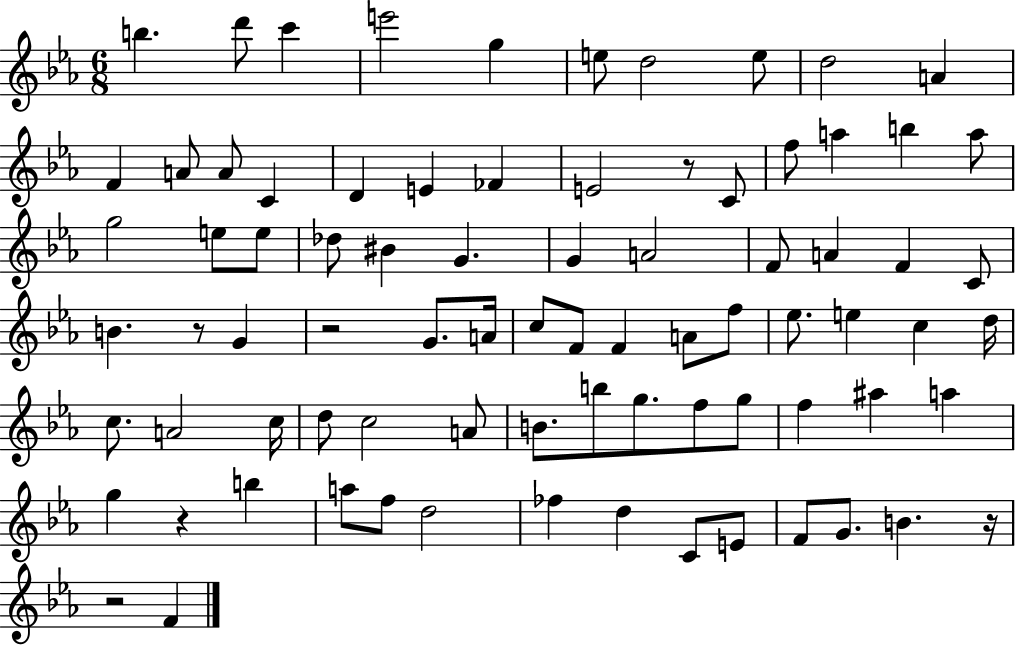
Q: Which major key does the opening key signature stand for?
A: Eb major